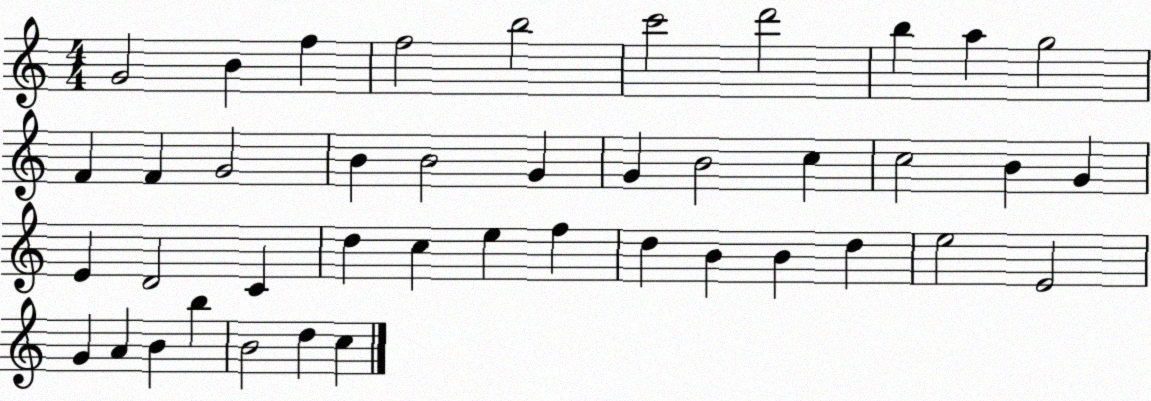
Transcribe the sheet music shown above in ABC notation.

X:1
T:
M:4/4
L:1/8
K:C
G4 B2 f2 | f4 b4 | c'4 d'4 | b2 a2 g4 |
F2 F2 G4 | B2 B4 G2 | G2 B4 c2 | c4 B2 G2 |
E2 D4 C2 | d2 c2 e2 f2 | d2 B2 B2 d2 | e4 E4 |
G2 A2 B2 b2 | B4 d2 c2 |]